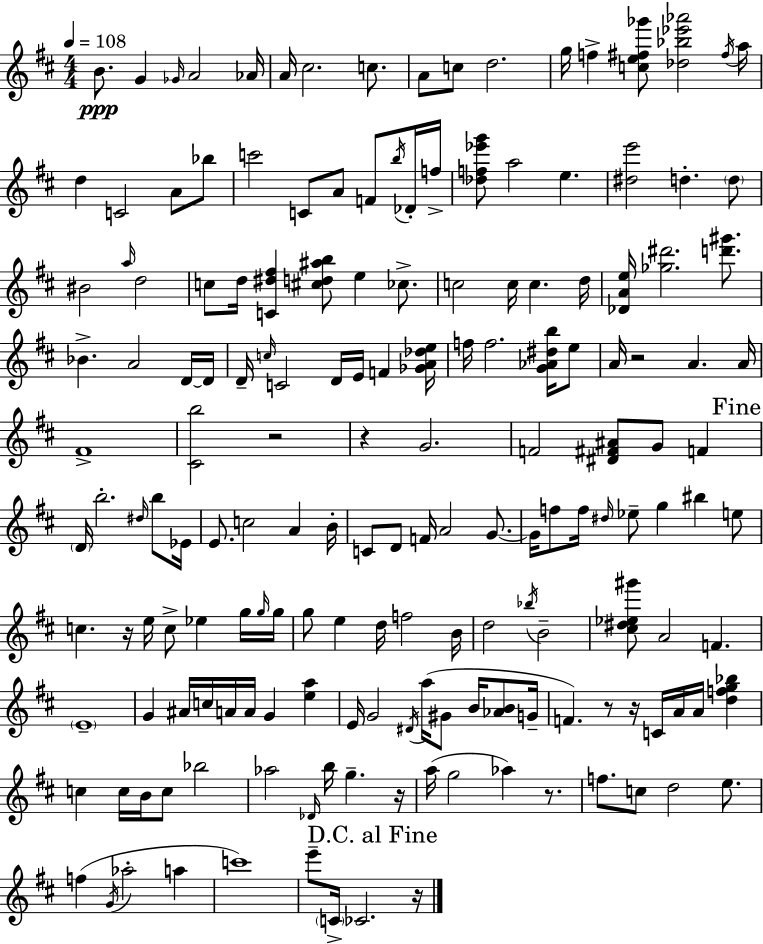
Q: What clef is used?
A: treble